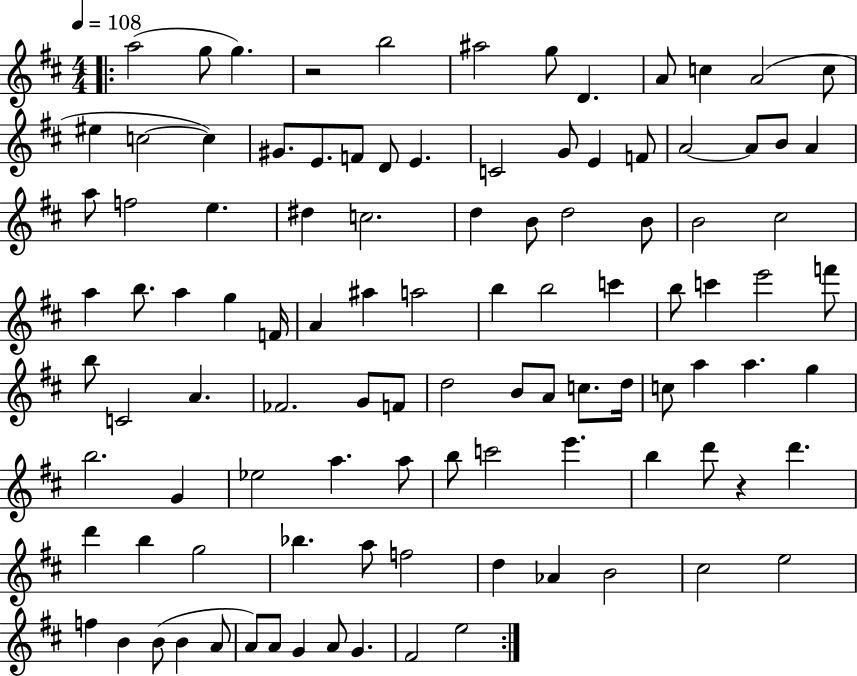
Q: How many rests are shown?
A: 2